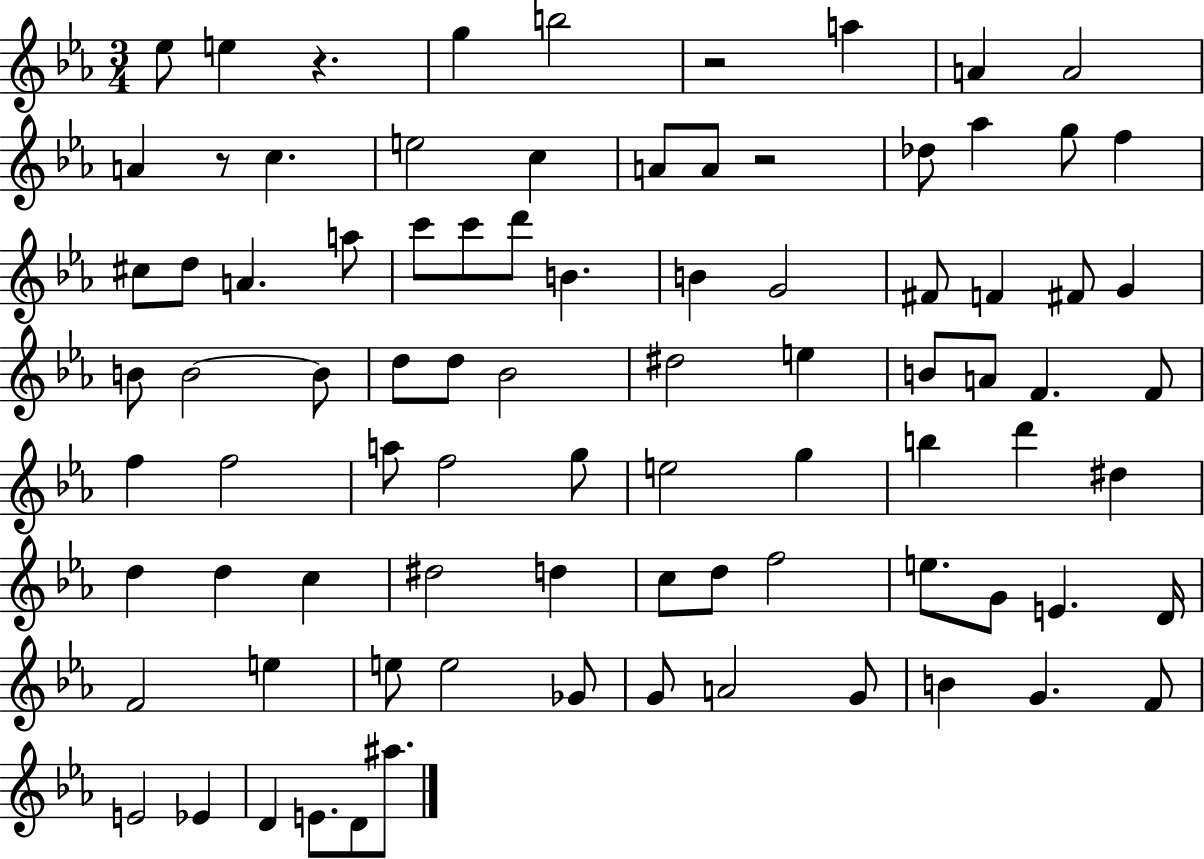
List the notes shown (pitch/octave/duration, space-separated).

Eb5/e E5/q R/q. G5/q B5/h R/h A5/q A4/q A4/h A4/q R/e C5/q. E5/h C5/q A4/e A4/e R/h Db5/e Ab5/q G5/e F5/q C#5/e D5/e A4/q. A5/e C6/e C6/e D6/e B4/q. B4/q G4/h F#4/e F4/q F#4/e G4/q B4/e B4/h B4/e D5/e D5/e Bb4/h D#5/h E5/q B4/e A4/e F4/q. F4/e F5/q F5/h A5/e F5/h G5/e E5/h G5/q B5/q D6/q D#5/q D5/q D5/q C5/q D#5/h D5/q C5/e D5/e F5/h E5/e. G4/e E4/q. D4/s F4/h E5/q E5/e E5/h Gb4/e G4/e A4/h G4/e B4/q G4/q. F4/e E4/h Eb4/q D4/q E4/e. D4/e A#5/e.